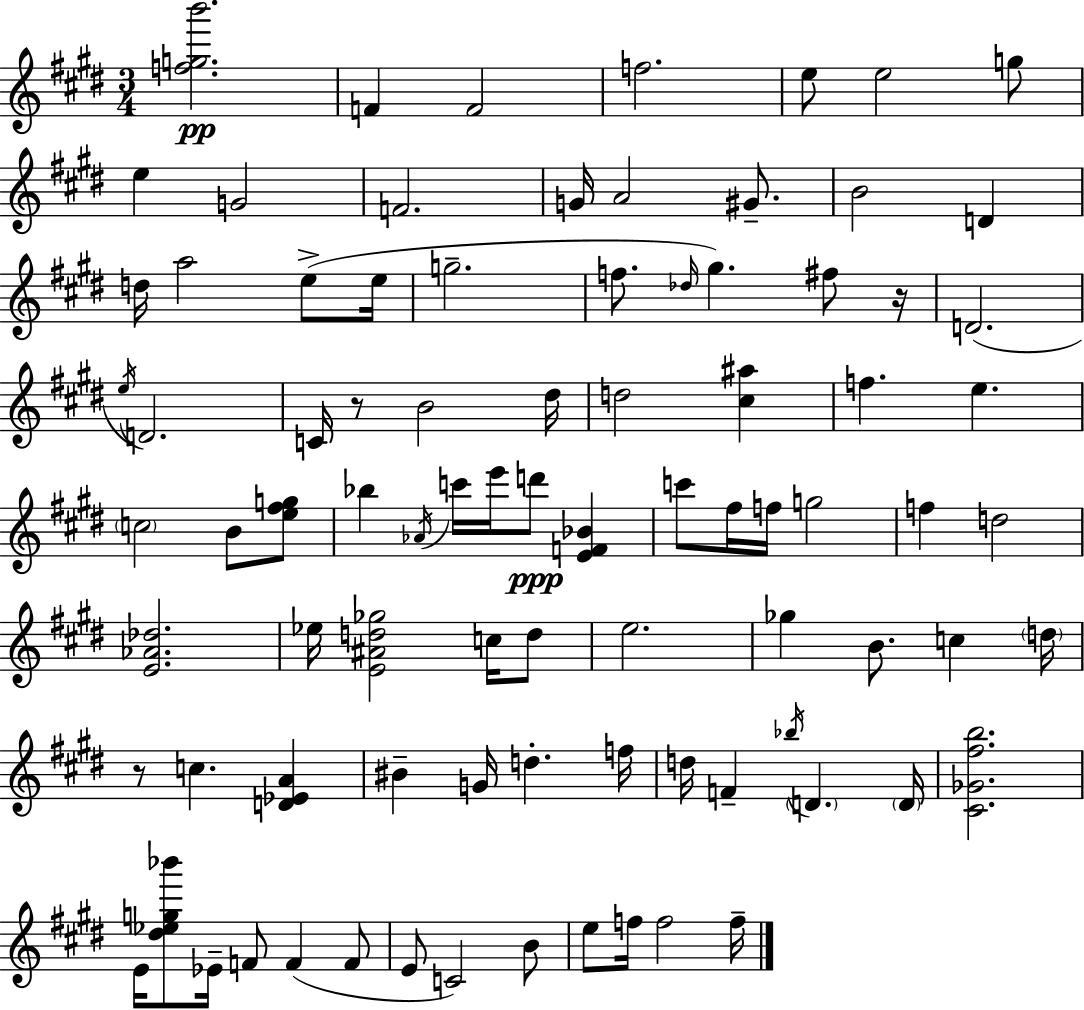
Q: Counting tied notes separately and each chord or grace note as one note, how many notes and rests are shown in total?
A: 87